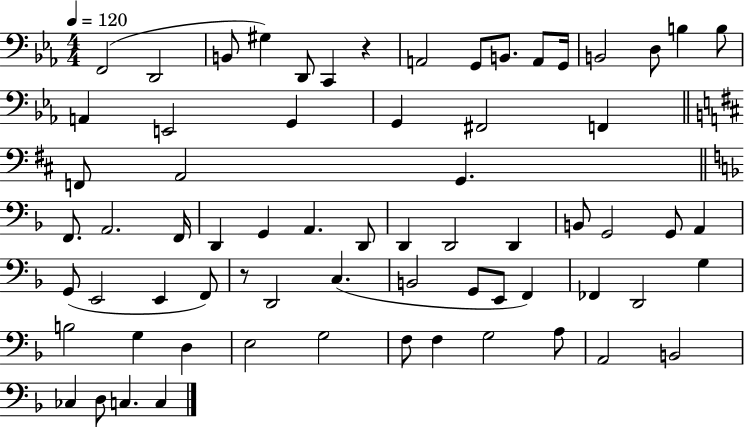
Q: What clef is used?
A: bass